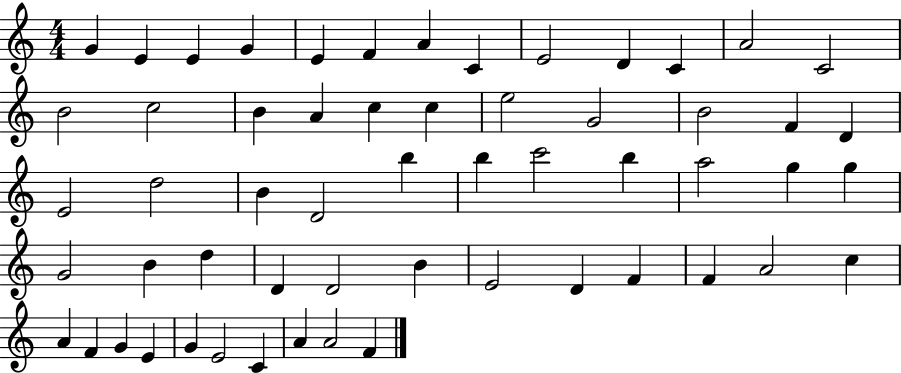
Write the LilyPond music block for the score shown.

{
  \clef treble
  \numericTimeSignature
  \time 4/4
  \key c \major
  g'4 e'4 e'4 g'4 | e'4 f'4 a'4 c'4 | e'2 d'4 c'4 | a'2 c'2 | \break b'2 c''2 | b'4 a'4 c''4 c''4 | e''2 g'2 | b'2 f'4 d'4 | \break e'2 d''2 | b'4 d'2 b''4 | b''4 c'''2 b''4 | a''2 g''4 g''4 | \break g'2 b'4 d''4 | d'4 d'2 b'4 | e'2 d'4 f'4 | f'4 a'2 c''4 | \break a'4 f'4 g'4 e'4 | g'4 e'2 c'4 | a'4 a'2 f'4 | \bar "|."
}